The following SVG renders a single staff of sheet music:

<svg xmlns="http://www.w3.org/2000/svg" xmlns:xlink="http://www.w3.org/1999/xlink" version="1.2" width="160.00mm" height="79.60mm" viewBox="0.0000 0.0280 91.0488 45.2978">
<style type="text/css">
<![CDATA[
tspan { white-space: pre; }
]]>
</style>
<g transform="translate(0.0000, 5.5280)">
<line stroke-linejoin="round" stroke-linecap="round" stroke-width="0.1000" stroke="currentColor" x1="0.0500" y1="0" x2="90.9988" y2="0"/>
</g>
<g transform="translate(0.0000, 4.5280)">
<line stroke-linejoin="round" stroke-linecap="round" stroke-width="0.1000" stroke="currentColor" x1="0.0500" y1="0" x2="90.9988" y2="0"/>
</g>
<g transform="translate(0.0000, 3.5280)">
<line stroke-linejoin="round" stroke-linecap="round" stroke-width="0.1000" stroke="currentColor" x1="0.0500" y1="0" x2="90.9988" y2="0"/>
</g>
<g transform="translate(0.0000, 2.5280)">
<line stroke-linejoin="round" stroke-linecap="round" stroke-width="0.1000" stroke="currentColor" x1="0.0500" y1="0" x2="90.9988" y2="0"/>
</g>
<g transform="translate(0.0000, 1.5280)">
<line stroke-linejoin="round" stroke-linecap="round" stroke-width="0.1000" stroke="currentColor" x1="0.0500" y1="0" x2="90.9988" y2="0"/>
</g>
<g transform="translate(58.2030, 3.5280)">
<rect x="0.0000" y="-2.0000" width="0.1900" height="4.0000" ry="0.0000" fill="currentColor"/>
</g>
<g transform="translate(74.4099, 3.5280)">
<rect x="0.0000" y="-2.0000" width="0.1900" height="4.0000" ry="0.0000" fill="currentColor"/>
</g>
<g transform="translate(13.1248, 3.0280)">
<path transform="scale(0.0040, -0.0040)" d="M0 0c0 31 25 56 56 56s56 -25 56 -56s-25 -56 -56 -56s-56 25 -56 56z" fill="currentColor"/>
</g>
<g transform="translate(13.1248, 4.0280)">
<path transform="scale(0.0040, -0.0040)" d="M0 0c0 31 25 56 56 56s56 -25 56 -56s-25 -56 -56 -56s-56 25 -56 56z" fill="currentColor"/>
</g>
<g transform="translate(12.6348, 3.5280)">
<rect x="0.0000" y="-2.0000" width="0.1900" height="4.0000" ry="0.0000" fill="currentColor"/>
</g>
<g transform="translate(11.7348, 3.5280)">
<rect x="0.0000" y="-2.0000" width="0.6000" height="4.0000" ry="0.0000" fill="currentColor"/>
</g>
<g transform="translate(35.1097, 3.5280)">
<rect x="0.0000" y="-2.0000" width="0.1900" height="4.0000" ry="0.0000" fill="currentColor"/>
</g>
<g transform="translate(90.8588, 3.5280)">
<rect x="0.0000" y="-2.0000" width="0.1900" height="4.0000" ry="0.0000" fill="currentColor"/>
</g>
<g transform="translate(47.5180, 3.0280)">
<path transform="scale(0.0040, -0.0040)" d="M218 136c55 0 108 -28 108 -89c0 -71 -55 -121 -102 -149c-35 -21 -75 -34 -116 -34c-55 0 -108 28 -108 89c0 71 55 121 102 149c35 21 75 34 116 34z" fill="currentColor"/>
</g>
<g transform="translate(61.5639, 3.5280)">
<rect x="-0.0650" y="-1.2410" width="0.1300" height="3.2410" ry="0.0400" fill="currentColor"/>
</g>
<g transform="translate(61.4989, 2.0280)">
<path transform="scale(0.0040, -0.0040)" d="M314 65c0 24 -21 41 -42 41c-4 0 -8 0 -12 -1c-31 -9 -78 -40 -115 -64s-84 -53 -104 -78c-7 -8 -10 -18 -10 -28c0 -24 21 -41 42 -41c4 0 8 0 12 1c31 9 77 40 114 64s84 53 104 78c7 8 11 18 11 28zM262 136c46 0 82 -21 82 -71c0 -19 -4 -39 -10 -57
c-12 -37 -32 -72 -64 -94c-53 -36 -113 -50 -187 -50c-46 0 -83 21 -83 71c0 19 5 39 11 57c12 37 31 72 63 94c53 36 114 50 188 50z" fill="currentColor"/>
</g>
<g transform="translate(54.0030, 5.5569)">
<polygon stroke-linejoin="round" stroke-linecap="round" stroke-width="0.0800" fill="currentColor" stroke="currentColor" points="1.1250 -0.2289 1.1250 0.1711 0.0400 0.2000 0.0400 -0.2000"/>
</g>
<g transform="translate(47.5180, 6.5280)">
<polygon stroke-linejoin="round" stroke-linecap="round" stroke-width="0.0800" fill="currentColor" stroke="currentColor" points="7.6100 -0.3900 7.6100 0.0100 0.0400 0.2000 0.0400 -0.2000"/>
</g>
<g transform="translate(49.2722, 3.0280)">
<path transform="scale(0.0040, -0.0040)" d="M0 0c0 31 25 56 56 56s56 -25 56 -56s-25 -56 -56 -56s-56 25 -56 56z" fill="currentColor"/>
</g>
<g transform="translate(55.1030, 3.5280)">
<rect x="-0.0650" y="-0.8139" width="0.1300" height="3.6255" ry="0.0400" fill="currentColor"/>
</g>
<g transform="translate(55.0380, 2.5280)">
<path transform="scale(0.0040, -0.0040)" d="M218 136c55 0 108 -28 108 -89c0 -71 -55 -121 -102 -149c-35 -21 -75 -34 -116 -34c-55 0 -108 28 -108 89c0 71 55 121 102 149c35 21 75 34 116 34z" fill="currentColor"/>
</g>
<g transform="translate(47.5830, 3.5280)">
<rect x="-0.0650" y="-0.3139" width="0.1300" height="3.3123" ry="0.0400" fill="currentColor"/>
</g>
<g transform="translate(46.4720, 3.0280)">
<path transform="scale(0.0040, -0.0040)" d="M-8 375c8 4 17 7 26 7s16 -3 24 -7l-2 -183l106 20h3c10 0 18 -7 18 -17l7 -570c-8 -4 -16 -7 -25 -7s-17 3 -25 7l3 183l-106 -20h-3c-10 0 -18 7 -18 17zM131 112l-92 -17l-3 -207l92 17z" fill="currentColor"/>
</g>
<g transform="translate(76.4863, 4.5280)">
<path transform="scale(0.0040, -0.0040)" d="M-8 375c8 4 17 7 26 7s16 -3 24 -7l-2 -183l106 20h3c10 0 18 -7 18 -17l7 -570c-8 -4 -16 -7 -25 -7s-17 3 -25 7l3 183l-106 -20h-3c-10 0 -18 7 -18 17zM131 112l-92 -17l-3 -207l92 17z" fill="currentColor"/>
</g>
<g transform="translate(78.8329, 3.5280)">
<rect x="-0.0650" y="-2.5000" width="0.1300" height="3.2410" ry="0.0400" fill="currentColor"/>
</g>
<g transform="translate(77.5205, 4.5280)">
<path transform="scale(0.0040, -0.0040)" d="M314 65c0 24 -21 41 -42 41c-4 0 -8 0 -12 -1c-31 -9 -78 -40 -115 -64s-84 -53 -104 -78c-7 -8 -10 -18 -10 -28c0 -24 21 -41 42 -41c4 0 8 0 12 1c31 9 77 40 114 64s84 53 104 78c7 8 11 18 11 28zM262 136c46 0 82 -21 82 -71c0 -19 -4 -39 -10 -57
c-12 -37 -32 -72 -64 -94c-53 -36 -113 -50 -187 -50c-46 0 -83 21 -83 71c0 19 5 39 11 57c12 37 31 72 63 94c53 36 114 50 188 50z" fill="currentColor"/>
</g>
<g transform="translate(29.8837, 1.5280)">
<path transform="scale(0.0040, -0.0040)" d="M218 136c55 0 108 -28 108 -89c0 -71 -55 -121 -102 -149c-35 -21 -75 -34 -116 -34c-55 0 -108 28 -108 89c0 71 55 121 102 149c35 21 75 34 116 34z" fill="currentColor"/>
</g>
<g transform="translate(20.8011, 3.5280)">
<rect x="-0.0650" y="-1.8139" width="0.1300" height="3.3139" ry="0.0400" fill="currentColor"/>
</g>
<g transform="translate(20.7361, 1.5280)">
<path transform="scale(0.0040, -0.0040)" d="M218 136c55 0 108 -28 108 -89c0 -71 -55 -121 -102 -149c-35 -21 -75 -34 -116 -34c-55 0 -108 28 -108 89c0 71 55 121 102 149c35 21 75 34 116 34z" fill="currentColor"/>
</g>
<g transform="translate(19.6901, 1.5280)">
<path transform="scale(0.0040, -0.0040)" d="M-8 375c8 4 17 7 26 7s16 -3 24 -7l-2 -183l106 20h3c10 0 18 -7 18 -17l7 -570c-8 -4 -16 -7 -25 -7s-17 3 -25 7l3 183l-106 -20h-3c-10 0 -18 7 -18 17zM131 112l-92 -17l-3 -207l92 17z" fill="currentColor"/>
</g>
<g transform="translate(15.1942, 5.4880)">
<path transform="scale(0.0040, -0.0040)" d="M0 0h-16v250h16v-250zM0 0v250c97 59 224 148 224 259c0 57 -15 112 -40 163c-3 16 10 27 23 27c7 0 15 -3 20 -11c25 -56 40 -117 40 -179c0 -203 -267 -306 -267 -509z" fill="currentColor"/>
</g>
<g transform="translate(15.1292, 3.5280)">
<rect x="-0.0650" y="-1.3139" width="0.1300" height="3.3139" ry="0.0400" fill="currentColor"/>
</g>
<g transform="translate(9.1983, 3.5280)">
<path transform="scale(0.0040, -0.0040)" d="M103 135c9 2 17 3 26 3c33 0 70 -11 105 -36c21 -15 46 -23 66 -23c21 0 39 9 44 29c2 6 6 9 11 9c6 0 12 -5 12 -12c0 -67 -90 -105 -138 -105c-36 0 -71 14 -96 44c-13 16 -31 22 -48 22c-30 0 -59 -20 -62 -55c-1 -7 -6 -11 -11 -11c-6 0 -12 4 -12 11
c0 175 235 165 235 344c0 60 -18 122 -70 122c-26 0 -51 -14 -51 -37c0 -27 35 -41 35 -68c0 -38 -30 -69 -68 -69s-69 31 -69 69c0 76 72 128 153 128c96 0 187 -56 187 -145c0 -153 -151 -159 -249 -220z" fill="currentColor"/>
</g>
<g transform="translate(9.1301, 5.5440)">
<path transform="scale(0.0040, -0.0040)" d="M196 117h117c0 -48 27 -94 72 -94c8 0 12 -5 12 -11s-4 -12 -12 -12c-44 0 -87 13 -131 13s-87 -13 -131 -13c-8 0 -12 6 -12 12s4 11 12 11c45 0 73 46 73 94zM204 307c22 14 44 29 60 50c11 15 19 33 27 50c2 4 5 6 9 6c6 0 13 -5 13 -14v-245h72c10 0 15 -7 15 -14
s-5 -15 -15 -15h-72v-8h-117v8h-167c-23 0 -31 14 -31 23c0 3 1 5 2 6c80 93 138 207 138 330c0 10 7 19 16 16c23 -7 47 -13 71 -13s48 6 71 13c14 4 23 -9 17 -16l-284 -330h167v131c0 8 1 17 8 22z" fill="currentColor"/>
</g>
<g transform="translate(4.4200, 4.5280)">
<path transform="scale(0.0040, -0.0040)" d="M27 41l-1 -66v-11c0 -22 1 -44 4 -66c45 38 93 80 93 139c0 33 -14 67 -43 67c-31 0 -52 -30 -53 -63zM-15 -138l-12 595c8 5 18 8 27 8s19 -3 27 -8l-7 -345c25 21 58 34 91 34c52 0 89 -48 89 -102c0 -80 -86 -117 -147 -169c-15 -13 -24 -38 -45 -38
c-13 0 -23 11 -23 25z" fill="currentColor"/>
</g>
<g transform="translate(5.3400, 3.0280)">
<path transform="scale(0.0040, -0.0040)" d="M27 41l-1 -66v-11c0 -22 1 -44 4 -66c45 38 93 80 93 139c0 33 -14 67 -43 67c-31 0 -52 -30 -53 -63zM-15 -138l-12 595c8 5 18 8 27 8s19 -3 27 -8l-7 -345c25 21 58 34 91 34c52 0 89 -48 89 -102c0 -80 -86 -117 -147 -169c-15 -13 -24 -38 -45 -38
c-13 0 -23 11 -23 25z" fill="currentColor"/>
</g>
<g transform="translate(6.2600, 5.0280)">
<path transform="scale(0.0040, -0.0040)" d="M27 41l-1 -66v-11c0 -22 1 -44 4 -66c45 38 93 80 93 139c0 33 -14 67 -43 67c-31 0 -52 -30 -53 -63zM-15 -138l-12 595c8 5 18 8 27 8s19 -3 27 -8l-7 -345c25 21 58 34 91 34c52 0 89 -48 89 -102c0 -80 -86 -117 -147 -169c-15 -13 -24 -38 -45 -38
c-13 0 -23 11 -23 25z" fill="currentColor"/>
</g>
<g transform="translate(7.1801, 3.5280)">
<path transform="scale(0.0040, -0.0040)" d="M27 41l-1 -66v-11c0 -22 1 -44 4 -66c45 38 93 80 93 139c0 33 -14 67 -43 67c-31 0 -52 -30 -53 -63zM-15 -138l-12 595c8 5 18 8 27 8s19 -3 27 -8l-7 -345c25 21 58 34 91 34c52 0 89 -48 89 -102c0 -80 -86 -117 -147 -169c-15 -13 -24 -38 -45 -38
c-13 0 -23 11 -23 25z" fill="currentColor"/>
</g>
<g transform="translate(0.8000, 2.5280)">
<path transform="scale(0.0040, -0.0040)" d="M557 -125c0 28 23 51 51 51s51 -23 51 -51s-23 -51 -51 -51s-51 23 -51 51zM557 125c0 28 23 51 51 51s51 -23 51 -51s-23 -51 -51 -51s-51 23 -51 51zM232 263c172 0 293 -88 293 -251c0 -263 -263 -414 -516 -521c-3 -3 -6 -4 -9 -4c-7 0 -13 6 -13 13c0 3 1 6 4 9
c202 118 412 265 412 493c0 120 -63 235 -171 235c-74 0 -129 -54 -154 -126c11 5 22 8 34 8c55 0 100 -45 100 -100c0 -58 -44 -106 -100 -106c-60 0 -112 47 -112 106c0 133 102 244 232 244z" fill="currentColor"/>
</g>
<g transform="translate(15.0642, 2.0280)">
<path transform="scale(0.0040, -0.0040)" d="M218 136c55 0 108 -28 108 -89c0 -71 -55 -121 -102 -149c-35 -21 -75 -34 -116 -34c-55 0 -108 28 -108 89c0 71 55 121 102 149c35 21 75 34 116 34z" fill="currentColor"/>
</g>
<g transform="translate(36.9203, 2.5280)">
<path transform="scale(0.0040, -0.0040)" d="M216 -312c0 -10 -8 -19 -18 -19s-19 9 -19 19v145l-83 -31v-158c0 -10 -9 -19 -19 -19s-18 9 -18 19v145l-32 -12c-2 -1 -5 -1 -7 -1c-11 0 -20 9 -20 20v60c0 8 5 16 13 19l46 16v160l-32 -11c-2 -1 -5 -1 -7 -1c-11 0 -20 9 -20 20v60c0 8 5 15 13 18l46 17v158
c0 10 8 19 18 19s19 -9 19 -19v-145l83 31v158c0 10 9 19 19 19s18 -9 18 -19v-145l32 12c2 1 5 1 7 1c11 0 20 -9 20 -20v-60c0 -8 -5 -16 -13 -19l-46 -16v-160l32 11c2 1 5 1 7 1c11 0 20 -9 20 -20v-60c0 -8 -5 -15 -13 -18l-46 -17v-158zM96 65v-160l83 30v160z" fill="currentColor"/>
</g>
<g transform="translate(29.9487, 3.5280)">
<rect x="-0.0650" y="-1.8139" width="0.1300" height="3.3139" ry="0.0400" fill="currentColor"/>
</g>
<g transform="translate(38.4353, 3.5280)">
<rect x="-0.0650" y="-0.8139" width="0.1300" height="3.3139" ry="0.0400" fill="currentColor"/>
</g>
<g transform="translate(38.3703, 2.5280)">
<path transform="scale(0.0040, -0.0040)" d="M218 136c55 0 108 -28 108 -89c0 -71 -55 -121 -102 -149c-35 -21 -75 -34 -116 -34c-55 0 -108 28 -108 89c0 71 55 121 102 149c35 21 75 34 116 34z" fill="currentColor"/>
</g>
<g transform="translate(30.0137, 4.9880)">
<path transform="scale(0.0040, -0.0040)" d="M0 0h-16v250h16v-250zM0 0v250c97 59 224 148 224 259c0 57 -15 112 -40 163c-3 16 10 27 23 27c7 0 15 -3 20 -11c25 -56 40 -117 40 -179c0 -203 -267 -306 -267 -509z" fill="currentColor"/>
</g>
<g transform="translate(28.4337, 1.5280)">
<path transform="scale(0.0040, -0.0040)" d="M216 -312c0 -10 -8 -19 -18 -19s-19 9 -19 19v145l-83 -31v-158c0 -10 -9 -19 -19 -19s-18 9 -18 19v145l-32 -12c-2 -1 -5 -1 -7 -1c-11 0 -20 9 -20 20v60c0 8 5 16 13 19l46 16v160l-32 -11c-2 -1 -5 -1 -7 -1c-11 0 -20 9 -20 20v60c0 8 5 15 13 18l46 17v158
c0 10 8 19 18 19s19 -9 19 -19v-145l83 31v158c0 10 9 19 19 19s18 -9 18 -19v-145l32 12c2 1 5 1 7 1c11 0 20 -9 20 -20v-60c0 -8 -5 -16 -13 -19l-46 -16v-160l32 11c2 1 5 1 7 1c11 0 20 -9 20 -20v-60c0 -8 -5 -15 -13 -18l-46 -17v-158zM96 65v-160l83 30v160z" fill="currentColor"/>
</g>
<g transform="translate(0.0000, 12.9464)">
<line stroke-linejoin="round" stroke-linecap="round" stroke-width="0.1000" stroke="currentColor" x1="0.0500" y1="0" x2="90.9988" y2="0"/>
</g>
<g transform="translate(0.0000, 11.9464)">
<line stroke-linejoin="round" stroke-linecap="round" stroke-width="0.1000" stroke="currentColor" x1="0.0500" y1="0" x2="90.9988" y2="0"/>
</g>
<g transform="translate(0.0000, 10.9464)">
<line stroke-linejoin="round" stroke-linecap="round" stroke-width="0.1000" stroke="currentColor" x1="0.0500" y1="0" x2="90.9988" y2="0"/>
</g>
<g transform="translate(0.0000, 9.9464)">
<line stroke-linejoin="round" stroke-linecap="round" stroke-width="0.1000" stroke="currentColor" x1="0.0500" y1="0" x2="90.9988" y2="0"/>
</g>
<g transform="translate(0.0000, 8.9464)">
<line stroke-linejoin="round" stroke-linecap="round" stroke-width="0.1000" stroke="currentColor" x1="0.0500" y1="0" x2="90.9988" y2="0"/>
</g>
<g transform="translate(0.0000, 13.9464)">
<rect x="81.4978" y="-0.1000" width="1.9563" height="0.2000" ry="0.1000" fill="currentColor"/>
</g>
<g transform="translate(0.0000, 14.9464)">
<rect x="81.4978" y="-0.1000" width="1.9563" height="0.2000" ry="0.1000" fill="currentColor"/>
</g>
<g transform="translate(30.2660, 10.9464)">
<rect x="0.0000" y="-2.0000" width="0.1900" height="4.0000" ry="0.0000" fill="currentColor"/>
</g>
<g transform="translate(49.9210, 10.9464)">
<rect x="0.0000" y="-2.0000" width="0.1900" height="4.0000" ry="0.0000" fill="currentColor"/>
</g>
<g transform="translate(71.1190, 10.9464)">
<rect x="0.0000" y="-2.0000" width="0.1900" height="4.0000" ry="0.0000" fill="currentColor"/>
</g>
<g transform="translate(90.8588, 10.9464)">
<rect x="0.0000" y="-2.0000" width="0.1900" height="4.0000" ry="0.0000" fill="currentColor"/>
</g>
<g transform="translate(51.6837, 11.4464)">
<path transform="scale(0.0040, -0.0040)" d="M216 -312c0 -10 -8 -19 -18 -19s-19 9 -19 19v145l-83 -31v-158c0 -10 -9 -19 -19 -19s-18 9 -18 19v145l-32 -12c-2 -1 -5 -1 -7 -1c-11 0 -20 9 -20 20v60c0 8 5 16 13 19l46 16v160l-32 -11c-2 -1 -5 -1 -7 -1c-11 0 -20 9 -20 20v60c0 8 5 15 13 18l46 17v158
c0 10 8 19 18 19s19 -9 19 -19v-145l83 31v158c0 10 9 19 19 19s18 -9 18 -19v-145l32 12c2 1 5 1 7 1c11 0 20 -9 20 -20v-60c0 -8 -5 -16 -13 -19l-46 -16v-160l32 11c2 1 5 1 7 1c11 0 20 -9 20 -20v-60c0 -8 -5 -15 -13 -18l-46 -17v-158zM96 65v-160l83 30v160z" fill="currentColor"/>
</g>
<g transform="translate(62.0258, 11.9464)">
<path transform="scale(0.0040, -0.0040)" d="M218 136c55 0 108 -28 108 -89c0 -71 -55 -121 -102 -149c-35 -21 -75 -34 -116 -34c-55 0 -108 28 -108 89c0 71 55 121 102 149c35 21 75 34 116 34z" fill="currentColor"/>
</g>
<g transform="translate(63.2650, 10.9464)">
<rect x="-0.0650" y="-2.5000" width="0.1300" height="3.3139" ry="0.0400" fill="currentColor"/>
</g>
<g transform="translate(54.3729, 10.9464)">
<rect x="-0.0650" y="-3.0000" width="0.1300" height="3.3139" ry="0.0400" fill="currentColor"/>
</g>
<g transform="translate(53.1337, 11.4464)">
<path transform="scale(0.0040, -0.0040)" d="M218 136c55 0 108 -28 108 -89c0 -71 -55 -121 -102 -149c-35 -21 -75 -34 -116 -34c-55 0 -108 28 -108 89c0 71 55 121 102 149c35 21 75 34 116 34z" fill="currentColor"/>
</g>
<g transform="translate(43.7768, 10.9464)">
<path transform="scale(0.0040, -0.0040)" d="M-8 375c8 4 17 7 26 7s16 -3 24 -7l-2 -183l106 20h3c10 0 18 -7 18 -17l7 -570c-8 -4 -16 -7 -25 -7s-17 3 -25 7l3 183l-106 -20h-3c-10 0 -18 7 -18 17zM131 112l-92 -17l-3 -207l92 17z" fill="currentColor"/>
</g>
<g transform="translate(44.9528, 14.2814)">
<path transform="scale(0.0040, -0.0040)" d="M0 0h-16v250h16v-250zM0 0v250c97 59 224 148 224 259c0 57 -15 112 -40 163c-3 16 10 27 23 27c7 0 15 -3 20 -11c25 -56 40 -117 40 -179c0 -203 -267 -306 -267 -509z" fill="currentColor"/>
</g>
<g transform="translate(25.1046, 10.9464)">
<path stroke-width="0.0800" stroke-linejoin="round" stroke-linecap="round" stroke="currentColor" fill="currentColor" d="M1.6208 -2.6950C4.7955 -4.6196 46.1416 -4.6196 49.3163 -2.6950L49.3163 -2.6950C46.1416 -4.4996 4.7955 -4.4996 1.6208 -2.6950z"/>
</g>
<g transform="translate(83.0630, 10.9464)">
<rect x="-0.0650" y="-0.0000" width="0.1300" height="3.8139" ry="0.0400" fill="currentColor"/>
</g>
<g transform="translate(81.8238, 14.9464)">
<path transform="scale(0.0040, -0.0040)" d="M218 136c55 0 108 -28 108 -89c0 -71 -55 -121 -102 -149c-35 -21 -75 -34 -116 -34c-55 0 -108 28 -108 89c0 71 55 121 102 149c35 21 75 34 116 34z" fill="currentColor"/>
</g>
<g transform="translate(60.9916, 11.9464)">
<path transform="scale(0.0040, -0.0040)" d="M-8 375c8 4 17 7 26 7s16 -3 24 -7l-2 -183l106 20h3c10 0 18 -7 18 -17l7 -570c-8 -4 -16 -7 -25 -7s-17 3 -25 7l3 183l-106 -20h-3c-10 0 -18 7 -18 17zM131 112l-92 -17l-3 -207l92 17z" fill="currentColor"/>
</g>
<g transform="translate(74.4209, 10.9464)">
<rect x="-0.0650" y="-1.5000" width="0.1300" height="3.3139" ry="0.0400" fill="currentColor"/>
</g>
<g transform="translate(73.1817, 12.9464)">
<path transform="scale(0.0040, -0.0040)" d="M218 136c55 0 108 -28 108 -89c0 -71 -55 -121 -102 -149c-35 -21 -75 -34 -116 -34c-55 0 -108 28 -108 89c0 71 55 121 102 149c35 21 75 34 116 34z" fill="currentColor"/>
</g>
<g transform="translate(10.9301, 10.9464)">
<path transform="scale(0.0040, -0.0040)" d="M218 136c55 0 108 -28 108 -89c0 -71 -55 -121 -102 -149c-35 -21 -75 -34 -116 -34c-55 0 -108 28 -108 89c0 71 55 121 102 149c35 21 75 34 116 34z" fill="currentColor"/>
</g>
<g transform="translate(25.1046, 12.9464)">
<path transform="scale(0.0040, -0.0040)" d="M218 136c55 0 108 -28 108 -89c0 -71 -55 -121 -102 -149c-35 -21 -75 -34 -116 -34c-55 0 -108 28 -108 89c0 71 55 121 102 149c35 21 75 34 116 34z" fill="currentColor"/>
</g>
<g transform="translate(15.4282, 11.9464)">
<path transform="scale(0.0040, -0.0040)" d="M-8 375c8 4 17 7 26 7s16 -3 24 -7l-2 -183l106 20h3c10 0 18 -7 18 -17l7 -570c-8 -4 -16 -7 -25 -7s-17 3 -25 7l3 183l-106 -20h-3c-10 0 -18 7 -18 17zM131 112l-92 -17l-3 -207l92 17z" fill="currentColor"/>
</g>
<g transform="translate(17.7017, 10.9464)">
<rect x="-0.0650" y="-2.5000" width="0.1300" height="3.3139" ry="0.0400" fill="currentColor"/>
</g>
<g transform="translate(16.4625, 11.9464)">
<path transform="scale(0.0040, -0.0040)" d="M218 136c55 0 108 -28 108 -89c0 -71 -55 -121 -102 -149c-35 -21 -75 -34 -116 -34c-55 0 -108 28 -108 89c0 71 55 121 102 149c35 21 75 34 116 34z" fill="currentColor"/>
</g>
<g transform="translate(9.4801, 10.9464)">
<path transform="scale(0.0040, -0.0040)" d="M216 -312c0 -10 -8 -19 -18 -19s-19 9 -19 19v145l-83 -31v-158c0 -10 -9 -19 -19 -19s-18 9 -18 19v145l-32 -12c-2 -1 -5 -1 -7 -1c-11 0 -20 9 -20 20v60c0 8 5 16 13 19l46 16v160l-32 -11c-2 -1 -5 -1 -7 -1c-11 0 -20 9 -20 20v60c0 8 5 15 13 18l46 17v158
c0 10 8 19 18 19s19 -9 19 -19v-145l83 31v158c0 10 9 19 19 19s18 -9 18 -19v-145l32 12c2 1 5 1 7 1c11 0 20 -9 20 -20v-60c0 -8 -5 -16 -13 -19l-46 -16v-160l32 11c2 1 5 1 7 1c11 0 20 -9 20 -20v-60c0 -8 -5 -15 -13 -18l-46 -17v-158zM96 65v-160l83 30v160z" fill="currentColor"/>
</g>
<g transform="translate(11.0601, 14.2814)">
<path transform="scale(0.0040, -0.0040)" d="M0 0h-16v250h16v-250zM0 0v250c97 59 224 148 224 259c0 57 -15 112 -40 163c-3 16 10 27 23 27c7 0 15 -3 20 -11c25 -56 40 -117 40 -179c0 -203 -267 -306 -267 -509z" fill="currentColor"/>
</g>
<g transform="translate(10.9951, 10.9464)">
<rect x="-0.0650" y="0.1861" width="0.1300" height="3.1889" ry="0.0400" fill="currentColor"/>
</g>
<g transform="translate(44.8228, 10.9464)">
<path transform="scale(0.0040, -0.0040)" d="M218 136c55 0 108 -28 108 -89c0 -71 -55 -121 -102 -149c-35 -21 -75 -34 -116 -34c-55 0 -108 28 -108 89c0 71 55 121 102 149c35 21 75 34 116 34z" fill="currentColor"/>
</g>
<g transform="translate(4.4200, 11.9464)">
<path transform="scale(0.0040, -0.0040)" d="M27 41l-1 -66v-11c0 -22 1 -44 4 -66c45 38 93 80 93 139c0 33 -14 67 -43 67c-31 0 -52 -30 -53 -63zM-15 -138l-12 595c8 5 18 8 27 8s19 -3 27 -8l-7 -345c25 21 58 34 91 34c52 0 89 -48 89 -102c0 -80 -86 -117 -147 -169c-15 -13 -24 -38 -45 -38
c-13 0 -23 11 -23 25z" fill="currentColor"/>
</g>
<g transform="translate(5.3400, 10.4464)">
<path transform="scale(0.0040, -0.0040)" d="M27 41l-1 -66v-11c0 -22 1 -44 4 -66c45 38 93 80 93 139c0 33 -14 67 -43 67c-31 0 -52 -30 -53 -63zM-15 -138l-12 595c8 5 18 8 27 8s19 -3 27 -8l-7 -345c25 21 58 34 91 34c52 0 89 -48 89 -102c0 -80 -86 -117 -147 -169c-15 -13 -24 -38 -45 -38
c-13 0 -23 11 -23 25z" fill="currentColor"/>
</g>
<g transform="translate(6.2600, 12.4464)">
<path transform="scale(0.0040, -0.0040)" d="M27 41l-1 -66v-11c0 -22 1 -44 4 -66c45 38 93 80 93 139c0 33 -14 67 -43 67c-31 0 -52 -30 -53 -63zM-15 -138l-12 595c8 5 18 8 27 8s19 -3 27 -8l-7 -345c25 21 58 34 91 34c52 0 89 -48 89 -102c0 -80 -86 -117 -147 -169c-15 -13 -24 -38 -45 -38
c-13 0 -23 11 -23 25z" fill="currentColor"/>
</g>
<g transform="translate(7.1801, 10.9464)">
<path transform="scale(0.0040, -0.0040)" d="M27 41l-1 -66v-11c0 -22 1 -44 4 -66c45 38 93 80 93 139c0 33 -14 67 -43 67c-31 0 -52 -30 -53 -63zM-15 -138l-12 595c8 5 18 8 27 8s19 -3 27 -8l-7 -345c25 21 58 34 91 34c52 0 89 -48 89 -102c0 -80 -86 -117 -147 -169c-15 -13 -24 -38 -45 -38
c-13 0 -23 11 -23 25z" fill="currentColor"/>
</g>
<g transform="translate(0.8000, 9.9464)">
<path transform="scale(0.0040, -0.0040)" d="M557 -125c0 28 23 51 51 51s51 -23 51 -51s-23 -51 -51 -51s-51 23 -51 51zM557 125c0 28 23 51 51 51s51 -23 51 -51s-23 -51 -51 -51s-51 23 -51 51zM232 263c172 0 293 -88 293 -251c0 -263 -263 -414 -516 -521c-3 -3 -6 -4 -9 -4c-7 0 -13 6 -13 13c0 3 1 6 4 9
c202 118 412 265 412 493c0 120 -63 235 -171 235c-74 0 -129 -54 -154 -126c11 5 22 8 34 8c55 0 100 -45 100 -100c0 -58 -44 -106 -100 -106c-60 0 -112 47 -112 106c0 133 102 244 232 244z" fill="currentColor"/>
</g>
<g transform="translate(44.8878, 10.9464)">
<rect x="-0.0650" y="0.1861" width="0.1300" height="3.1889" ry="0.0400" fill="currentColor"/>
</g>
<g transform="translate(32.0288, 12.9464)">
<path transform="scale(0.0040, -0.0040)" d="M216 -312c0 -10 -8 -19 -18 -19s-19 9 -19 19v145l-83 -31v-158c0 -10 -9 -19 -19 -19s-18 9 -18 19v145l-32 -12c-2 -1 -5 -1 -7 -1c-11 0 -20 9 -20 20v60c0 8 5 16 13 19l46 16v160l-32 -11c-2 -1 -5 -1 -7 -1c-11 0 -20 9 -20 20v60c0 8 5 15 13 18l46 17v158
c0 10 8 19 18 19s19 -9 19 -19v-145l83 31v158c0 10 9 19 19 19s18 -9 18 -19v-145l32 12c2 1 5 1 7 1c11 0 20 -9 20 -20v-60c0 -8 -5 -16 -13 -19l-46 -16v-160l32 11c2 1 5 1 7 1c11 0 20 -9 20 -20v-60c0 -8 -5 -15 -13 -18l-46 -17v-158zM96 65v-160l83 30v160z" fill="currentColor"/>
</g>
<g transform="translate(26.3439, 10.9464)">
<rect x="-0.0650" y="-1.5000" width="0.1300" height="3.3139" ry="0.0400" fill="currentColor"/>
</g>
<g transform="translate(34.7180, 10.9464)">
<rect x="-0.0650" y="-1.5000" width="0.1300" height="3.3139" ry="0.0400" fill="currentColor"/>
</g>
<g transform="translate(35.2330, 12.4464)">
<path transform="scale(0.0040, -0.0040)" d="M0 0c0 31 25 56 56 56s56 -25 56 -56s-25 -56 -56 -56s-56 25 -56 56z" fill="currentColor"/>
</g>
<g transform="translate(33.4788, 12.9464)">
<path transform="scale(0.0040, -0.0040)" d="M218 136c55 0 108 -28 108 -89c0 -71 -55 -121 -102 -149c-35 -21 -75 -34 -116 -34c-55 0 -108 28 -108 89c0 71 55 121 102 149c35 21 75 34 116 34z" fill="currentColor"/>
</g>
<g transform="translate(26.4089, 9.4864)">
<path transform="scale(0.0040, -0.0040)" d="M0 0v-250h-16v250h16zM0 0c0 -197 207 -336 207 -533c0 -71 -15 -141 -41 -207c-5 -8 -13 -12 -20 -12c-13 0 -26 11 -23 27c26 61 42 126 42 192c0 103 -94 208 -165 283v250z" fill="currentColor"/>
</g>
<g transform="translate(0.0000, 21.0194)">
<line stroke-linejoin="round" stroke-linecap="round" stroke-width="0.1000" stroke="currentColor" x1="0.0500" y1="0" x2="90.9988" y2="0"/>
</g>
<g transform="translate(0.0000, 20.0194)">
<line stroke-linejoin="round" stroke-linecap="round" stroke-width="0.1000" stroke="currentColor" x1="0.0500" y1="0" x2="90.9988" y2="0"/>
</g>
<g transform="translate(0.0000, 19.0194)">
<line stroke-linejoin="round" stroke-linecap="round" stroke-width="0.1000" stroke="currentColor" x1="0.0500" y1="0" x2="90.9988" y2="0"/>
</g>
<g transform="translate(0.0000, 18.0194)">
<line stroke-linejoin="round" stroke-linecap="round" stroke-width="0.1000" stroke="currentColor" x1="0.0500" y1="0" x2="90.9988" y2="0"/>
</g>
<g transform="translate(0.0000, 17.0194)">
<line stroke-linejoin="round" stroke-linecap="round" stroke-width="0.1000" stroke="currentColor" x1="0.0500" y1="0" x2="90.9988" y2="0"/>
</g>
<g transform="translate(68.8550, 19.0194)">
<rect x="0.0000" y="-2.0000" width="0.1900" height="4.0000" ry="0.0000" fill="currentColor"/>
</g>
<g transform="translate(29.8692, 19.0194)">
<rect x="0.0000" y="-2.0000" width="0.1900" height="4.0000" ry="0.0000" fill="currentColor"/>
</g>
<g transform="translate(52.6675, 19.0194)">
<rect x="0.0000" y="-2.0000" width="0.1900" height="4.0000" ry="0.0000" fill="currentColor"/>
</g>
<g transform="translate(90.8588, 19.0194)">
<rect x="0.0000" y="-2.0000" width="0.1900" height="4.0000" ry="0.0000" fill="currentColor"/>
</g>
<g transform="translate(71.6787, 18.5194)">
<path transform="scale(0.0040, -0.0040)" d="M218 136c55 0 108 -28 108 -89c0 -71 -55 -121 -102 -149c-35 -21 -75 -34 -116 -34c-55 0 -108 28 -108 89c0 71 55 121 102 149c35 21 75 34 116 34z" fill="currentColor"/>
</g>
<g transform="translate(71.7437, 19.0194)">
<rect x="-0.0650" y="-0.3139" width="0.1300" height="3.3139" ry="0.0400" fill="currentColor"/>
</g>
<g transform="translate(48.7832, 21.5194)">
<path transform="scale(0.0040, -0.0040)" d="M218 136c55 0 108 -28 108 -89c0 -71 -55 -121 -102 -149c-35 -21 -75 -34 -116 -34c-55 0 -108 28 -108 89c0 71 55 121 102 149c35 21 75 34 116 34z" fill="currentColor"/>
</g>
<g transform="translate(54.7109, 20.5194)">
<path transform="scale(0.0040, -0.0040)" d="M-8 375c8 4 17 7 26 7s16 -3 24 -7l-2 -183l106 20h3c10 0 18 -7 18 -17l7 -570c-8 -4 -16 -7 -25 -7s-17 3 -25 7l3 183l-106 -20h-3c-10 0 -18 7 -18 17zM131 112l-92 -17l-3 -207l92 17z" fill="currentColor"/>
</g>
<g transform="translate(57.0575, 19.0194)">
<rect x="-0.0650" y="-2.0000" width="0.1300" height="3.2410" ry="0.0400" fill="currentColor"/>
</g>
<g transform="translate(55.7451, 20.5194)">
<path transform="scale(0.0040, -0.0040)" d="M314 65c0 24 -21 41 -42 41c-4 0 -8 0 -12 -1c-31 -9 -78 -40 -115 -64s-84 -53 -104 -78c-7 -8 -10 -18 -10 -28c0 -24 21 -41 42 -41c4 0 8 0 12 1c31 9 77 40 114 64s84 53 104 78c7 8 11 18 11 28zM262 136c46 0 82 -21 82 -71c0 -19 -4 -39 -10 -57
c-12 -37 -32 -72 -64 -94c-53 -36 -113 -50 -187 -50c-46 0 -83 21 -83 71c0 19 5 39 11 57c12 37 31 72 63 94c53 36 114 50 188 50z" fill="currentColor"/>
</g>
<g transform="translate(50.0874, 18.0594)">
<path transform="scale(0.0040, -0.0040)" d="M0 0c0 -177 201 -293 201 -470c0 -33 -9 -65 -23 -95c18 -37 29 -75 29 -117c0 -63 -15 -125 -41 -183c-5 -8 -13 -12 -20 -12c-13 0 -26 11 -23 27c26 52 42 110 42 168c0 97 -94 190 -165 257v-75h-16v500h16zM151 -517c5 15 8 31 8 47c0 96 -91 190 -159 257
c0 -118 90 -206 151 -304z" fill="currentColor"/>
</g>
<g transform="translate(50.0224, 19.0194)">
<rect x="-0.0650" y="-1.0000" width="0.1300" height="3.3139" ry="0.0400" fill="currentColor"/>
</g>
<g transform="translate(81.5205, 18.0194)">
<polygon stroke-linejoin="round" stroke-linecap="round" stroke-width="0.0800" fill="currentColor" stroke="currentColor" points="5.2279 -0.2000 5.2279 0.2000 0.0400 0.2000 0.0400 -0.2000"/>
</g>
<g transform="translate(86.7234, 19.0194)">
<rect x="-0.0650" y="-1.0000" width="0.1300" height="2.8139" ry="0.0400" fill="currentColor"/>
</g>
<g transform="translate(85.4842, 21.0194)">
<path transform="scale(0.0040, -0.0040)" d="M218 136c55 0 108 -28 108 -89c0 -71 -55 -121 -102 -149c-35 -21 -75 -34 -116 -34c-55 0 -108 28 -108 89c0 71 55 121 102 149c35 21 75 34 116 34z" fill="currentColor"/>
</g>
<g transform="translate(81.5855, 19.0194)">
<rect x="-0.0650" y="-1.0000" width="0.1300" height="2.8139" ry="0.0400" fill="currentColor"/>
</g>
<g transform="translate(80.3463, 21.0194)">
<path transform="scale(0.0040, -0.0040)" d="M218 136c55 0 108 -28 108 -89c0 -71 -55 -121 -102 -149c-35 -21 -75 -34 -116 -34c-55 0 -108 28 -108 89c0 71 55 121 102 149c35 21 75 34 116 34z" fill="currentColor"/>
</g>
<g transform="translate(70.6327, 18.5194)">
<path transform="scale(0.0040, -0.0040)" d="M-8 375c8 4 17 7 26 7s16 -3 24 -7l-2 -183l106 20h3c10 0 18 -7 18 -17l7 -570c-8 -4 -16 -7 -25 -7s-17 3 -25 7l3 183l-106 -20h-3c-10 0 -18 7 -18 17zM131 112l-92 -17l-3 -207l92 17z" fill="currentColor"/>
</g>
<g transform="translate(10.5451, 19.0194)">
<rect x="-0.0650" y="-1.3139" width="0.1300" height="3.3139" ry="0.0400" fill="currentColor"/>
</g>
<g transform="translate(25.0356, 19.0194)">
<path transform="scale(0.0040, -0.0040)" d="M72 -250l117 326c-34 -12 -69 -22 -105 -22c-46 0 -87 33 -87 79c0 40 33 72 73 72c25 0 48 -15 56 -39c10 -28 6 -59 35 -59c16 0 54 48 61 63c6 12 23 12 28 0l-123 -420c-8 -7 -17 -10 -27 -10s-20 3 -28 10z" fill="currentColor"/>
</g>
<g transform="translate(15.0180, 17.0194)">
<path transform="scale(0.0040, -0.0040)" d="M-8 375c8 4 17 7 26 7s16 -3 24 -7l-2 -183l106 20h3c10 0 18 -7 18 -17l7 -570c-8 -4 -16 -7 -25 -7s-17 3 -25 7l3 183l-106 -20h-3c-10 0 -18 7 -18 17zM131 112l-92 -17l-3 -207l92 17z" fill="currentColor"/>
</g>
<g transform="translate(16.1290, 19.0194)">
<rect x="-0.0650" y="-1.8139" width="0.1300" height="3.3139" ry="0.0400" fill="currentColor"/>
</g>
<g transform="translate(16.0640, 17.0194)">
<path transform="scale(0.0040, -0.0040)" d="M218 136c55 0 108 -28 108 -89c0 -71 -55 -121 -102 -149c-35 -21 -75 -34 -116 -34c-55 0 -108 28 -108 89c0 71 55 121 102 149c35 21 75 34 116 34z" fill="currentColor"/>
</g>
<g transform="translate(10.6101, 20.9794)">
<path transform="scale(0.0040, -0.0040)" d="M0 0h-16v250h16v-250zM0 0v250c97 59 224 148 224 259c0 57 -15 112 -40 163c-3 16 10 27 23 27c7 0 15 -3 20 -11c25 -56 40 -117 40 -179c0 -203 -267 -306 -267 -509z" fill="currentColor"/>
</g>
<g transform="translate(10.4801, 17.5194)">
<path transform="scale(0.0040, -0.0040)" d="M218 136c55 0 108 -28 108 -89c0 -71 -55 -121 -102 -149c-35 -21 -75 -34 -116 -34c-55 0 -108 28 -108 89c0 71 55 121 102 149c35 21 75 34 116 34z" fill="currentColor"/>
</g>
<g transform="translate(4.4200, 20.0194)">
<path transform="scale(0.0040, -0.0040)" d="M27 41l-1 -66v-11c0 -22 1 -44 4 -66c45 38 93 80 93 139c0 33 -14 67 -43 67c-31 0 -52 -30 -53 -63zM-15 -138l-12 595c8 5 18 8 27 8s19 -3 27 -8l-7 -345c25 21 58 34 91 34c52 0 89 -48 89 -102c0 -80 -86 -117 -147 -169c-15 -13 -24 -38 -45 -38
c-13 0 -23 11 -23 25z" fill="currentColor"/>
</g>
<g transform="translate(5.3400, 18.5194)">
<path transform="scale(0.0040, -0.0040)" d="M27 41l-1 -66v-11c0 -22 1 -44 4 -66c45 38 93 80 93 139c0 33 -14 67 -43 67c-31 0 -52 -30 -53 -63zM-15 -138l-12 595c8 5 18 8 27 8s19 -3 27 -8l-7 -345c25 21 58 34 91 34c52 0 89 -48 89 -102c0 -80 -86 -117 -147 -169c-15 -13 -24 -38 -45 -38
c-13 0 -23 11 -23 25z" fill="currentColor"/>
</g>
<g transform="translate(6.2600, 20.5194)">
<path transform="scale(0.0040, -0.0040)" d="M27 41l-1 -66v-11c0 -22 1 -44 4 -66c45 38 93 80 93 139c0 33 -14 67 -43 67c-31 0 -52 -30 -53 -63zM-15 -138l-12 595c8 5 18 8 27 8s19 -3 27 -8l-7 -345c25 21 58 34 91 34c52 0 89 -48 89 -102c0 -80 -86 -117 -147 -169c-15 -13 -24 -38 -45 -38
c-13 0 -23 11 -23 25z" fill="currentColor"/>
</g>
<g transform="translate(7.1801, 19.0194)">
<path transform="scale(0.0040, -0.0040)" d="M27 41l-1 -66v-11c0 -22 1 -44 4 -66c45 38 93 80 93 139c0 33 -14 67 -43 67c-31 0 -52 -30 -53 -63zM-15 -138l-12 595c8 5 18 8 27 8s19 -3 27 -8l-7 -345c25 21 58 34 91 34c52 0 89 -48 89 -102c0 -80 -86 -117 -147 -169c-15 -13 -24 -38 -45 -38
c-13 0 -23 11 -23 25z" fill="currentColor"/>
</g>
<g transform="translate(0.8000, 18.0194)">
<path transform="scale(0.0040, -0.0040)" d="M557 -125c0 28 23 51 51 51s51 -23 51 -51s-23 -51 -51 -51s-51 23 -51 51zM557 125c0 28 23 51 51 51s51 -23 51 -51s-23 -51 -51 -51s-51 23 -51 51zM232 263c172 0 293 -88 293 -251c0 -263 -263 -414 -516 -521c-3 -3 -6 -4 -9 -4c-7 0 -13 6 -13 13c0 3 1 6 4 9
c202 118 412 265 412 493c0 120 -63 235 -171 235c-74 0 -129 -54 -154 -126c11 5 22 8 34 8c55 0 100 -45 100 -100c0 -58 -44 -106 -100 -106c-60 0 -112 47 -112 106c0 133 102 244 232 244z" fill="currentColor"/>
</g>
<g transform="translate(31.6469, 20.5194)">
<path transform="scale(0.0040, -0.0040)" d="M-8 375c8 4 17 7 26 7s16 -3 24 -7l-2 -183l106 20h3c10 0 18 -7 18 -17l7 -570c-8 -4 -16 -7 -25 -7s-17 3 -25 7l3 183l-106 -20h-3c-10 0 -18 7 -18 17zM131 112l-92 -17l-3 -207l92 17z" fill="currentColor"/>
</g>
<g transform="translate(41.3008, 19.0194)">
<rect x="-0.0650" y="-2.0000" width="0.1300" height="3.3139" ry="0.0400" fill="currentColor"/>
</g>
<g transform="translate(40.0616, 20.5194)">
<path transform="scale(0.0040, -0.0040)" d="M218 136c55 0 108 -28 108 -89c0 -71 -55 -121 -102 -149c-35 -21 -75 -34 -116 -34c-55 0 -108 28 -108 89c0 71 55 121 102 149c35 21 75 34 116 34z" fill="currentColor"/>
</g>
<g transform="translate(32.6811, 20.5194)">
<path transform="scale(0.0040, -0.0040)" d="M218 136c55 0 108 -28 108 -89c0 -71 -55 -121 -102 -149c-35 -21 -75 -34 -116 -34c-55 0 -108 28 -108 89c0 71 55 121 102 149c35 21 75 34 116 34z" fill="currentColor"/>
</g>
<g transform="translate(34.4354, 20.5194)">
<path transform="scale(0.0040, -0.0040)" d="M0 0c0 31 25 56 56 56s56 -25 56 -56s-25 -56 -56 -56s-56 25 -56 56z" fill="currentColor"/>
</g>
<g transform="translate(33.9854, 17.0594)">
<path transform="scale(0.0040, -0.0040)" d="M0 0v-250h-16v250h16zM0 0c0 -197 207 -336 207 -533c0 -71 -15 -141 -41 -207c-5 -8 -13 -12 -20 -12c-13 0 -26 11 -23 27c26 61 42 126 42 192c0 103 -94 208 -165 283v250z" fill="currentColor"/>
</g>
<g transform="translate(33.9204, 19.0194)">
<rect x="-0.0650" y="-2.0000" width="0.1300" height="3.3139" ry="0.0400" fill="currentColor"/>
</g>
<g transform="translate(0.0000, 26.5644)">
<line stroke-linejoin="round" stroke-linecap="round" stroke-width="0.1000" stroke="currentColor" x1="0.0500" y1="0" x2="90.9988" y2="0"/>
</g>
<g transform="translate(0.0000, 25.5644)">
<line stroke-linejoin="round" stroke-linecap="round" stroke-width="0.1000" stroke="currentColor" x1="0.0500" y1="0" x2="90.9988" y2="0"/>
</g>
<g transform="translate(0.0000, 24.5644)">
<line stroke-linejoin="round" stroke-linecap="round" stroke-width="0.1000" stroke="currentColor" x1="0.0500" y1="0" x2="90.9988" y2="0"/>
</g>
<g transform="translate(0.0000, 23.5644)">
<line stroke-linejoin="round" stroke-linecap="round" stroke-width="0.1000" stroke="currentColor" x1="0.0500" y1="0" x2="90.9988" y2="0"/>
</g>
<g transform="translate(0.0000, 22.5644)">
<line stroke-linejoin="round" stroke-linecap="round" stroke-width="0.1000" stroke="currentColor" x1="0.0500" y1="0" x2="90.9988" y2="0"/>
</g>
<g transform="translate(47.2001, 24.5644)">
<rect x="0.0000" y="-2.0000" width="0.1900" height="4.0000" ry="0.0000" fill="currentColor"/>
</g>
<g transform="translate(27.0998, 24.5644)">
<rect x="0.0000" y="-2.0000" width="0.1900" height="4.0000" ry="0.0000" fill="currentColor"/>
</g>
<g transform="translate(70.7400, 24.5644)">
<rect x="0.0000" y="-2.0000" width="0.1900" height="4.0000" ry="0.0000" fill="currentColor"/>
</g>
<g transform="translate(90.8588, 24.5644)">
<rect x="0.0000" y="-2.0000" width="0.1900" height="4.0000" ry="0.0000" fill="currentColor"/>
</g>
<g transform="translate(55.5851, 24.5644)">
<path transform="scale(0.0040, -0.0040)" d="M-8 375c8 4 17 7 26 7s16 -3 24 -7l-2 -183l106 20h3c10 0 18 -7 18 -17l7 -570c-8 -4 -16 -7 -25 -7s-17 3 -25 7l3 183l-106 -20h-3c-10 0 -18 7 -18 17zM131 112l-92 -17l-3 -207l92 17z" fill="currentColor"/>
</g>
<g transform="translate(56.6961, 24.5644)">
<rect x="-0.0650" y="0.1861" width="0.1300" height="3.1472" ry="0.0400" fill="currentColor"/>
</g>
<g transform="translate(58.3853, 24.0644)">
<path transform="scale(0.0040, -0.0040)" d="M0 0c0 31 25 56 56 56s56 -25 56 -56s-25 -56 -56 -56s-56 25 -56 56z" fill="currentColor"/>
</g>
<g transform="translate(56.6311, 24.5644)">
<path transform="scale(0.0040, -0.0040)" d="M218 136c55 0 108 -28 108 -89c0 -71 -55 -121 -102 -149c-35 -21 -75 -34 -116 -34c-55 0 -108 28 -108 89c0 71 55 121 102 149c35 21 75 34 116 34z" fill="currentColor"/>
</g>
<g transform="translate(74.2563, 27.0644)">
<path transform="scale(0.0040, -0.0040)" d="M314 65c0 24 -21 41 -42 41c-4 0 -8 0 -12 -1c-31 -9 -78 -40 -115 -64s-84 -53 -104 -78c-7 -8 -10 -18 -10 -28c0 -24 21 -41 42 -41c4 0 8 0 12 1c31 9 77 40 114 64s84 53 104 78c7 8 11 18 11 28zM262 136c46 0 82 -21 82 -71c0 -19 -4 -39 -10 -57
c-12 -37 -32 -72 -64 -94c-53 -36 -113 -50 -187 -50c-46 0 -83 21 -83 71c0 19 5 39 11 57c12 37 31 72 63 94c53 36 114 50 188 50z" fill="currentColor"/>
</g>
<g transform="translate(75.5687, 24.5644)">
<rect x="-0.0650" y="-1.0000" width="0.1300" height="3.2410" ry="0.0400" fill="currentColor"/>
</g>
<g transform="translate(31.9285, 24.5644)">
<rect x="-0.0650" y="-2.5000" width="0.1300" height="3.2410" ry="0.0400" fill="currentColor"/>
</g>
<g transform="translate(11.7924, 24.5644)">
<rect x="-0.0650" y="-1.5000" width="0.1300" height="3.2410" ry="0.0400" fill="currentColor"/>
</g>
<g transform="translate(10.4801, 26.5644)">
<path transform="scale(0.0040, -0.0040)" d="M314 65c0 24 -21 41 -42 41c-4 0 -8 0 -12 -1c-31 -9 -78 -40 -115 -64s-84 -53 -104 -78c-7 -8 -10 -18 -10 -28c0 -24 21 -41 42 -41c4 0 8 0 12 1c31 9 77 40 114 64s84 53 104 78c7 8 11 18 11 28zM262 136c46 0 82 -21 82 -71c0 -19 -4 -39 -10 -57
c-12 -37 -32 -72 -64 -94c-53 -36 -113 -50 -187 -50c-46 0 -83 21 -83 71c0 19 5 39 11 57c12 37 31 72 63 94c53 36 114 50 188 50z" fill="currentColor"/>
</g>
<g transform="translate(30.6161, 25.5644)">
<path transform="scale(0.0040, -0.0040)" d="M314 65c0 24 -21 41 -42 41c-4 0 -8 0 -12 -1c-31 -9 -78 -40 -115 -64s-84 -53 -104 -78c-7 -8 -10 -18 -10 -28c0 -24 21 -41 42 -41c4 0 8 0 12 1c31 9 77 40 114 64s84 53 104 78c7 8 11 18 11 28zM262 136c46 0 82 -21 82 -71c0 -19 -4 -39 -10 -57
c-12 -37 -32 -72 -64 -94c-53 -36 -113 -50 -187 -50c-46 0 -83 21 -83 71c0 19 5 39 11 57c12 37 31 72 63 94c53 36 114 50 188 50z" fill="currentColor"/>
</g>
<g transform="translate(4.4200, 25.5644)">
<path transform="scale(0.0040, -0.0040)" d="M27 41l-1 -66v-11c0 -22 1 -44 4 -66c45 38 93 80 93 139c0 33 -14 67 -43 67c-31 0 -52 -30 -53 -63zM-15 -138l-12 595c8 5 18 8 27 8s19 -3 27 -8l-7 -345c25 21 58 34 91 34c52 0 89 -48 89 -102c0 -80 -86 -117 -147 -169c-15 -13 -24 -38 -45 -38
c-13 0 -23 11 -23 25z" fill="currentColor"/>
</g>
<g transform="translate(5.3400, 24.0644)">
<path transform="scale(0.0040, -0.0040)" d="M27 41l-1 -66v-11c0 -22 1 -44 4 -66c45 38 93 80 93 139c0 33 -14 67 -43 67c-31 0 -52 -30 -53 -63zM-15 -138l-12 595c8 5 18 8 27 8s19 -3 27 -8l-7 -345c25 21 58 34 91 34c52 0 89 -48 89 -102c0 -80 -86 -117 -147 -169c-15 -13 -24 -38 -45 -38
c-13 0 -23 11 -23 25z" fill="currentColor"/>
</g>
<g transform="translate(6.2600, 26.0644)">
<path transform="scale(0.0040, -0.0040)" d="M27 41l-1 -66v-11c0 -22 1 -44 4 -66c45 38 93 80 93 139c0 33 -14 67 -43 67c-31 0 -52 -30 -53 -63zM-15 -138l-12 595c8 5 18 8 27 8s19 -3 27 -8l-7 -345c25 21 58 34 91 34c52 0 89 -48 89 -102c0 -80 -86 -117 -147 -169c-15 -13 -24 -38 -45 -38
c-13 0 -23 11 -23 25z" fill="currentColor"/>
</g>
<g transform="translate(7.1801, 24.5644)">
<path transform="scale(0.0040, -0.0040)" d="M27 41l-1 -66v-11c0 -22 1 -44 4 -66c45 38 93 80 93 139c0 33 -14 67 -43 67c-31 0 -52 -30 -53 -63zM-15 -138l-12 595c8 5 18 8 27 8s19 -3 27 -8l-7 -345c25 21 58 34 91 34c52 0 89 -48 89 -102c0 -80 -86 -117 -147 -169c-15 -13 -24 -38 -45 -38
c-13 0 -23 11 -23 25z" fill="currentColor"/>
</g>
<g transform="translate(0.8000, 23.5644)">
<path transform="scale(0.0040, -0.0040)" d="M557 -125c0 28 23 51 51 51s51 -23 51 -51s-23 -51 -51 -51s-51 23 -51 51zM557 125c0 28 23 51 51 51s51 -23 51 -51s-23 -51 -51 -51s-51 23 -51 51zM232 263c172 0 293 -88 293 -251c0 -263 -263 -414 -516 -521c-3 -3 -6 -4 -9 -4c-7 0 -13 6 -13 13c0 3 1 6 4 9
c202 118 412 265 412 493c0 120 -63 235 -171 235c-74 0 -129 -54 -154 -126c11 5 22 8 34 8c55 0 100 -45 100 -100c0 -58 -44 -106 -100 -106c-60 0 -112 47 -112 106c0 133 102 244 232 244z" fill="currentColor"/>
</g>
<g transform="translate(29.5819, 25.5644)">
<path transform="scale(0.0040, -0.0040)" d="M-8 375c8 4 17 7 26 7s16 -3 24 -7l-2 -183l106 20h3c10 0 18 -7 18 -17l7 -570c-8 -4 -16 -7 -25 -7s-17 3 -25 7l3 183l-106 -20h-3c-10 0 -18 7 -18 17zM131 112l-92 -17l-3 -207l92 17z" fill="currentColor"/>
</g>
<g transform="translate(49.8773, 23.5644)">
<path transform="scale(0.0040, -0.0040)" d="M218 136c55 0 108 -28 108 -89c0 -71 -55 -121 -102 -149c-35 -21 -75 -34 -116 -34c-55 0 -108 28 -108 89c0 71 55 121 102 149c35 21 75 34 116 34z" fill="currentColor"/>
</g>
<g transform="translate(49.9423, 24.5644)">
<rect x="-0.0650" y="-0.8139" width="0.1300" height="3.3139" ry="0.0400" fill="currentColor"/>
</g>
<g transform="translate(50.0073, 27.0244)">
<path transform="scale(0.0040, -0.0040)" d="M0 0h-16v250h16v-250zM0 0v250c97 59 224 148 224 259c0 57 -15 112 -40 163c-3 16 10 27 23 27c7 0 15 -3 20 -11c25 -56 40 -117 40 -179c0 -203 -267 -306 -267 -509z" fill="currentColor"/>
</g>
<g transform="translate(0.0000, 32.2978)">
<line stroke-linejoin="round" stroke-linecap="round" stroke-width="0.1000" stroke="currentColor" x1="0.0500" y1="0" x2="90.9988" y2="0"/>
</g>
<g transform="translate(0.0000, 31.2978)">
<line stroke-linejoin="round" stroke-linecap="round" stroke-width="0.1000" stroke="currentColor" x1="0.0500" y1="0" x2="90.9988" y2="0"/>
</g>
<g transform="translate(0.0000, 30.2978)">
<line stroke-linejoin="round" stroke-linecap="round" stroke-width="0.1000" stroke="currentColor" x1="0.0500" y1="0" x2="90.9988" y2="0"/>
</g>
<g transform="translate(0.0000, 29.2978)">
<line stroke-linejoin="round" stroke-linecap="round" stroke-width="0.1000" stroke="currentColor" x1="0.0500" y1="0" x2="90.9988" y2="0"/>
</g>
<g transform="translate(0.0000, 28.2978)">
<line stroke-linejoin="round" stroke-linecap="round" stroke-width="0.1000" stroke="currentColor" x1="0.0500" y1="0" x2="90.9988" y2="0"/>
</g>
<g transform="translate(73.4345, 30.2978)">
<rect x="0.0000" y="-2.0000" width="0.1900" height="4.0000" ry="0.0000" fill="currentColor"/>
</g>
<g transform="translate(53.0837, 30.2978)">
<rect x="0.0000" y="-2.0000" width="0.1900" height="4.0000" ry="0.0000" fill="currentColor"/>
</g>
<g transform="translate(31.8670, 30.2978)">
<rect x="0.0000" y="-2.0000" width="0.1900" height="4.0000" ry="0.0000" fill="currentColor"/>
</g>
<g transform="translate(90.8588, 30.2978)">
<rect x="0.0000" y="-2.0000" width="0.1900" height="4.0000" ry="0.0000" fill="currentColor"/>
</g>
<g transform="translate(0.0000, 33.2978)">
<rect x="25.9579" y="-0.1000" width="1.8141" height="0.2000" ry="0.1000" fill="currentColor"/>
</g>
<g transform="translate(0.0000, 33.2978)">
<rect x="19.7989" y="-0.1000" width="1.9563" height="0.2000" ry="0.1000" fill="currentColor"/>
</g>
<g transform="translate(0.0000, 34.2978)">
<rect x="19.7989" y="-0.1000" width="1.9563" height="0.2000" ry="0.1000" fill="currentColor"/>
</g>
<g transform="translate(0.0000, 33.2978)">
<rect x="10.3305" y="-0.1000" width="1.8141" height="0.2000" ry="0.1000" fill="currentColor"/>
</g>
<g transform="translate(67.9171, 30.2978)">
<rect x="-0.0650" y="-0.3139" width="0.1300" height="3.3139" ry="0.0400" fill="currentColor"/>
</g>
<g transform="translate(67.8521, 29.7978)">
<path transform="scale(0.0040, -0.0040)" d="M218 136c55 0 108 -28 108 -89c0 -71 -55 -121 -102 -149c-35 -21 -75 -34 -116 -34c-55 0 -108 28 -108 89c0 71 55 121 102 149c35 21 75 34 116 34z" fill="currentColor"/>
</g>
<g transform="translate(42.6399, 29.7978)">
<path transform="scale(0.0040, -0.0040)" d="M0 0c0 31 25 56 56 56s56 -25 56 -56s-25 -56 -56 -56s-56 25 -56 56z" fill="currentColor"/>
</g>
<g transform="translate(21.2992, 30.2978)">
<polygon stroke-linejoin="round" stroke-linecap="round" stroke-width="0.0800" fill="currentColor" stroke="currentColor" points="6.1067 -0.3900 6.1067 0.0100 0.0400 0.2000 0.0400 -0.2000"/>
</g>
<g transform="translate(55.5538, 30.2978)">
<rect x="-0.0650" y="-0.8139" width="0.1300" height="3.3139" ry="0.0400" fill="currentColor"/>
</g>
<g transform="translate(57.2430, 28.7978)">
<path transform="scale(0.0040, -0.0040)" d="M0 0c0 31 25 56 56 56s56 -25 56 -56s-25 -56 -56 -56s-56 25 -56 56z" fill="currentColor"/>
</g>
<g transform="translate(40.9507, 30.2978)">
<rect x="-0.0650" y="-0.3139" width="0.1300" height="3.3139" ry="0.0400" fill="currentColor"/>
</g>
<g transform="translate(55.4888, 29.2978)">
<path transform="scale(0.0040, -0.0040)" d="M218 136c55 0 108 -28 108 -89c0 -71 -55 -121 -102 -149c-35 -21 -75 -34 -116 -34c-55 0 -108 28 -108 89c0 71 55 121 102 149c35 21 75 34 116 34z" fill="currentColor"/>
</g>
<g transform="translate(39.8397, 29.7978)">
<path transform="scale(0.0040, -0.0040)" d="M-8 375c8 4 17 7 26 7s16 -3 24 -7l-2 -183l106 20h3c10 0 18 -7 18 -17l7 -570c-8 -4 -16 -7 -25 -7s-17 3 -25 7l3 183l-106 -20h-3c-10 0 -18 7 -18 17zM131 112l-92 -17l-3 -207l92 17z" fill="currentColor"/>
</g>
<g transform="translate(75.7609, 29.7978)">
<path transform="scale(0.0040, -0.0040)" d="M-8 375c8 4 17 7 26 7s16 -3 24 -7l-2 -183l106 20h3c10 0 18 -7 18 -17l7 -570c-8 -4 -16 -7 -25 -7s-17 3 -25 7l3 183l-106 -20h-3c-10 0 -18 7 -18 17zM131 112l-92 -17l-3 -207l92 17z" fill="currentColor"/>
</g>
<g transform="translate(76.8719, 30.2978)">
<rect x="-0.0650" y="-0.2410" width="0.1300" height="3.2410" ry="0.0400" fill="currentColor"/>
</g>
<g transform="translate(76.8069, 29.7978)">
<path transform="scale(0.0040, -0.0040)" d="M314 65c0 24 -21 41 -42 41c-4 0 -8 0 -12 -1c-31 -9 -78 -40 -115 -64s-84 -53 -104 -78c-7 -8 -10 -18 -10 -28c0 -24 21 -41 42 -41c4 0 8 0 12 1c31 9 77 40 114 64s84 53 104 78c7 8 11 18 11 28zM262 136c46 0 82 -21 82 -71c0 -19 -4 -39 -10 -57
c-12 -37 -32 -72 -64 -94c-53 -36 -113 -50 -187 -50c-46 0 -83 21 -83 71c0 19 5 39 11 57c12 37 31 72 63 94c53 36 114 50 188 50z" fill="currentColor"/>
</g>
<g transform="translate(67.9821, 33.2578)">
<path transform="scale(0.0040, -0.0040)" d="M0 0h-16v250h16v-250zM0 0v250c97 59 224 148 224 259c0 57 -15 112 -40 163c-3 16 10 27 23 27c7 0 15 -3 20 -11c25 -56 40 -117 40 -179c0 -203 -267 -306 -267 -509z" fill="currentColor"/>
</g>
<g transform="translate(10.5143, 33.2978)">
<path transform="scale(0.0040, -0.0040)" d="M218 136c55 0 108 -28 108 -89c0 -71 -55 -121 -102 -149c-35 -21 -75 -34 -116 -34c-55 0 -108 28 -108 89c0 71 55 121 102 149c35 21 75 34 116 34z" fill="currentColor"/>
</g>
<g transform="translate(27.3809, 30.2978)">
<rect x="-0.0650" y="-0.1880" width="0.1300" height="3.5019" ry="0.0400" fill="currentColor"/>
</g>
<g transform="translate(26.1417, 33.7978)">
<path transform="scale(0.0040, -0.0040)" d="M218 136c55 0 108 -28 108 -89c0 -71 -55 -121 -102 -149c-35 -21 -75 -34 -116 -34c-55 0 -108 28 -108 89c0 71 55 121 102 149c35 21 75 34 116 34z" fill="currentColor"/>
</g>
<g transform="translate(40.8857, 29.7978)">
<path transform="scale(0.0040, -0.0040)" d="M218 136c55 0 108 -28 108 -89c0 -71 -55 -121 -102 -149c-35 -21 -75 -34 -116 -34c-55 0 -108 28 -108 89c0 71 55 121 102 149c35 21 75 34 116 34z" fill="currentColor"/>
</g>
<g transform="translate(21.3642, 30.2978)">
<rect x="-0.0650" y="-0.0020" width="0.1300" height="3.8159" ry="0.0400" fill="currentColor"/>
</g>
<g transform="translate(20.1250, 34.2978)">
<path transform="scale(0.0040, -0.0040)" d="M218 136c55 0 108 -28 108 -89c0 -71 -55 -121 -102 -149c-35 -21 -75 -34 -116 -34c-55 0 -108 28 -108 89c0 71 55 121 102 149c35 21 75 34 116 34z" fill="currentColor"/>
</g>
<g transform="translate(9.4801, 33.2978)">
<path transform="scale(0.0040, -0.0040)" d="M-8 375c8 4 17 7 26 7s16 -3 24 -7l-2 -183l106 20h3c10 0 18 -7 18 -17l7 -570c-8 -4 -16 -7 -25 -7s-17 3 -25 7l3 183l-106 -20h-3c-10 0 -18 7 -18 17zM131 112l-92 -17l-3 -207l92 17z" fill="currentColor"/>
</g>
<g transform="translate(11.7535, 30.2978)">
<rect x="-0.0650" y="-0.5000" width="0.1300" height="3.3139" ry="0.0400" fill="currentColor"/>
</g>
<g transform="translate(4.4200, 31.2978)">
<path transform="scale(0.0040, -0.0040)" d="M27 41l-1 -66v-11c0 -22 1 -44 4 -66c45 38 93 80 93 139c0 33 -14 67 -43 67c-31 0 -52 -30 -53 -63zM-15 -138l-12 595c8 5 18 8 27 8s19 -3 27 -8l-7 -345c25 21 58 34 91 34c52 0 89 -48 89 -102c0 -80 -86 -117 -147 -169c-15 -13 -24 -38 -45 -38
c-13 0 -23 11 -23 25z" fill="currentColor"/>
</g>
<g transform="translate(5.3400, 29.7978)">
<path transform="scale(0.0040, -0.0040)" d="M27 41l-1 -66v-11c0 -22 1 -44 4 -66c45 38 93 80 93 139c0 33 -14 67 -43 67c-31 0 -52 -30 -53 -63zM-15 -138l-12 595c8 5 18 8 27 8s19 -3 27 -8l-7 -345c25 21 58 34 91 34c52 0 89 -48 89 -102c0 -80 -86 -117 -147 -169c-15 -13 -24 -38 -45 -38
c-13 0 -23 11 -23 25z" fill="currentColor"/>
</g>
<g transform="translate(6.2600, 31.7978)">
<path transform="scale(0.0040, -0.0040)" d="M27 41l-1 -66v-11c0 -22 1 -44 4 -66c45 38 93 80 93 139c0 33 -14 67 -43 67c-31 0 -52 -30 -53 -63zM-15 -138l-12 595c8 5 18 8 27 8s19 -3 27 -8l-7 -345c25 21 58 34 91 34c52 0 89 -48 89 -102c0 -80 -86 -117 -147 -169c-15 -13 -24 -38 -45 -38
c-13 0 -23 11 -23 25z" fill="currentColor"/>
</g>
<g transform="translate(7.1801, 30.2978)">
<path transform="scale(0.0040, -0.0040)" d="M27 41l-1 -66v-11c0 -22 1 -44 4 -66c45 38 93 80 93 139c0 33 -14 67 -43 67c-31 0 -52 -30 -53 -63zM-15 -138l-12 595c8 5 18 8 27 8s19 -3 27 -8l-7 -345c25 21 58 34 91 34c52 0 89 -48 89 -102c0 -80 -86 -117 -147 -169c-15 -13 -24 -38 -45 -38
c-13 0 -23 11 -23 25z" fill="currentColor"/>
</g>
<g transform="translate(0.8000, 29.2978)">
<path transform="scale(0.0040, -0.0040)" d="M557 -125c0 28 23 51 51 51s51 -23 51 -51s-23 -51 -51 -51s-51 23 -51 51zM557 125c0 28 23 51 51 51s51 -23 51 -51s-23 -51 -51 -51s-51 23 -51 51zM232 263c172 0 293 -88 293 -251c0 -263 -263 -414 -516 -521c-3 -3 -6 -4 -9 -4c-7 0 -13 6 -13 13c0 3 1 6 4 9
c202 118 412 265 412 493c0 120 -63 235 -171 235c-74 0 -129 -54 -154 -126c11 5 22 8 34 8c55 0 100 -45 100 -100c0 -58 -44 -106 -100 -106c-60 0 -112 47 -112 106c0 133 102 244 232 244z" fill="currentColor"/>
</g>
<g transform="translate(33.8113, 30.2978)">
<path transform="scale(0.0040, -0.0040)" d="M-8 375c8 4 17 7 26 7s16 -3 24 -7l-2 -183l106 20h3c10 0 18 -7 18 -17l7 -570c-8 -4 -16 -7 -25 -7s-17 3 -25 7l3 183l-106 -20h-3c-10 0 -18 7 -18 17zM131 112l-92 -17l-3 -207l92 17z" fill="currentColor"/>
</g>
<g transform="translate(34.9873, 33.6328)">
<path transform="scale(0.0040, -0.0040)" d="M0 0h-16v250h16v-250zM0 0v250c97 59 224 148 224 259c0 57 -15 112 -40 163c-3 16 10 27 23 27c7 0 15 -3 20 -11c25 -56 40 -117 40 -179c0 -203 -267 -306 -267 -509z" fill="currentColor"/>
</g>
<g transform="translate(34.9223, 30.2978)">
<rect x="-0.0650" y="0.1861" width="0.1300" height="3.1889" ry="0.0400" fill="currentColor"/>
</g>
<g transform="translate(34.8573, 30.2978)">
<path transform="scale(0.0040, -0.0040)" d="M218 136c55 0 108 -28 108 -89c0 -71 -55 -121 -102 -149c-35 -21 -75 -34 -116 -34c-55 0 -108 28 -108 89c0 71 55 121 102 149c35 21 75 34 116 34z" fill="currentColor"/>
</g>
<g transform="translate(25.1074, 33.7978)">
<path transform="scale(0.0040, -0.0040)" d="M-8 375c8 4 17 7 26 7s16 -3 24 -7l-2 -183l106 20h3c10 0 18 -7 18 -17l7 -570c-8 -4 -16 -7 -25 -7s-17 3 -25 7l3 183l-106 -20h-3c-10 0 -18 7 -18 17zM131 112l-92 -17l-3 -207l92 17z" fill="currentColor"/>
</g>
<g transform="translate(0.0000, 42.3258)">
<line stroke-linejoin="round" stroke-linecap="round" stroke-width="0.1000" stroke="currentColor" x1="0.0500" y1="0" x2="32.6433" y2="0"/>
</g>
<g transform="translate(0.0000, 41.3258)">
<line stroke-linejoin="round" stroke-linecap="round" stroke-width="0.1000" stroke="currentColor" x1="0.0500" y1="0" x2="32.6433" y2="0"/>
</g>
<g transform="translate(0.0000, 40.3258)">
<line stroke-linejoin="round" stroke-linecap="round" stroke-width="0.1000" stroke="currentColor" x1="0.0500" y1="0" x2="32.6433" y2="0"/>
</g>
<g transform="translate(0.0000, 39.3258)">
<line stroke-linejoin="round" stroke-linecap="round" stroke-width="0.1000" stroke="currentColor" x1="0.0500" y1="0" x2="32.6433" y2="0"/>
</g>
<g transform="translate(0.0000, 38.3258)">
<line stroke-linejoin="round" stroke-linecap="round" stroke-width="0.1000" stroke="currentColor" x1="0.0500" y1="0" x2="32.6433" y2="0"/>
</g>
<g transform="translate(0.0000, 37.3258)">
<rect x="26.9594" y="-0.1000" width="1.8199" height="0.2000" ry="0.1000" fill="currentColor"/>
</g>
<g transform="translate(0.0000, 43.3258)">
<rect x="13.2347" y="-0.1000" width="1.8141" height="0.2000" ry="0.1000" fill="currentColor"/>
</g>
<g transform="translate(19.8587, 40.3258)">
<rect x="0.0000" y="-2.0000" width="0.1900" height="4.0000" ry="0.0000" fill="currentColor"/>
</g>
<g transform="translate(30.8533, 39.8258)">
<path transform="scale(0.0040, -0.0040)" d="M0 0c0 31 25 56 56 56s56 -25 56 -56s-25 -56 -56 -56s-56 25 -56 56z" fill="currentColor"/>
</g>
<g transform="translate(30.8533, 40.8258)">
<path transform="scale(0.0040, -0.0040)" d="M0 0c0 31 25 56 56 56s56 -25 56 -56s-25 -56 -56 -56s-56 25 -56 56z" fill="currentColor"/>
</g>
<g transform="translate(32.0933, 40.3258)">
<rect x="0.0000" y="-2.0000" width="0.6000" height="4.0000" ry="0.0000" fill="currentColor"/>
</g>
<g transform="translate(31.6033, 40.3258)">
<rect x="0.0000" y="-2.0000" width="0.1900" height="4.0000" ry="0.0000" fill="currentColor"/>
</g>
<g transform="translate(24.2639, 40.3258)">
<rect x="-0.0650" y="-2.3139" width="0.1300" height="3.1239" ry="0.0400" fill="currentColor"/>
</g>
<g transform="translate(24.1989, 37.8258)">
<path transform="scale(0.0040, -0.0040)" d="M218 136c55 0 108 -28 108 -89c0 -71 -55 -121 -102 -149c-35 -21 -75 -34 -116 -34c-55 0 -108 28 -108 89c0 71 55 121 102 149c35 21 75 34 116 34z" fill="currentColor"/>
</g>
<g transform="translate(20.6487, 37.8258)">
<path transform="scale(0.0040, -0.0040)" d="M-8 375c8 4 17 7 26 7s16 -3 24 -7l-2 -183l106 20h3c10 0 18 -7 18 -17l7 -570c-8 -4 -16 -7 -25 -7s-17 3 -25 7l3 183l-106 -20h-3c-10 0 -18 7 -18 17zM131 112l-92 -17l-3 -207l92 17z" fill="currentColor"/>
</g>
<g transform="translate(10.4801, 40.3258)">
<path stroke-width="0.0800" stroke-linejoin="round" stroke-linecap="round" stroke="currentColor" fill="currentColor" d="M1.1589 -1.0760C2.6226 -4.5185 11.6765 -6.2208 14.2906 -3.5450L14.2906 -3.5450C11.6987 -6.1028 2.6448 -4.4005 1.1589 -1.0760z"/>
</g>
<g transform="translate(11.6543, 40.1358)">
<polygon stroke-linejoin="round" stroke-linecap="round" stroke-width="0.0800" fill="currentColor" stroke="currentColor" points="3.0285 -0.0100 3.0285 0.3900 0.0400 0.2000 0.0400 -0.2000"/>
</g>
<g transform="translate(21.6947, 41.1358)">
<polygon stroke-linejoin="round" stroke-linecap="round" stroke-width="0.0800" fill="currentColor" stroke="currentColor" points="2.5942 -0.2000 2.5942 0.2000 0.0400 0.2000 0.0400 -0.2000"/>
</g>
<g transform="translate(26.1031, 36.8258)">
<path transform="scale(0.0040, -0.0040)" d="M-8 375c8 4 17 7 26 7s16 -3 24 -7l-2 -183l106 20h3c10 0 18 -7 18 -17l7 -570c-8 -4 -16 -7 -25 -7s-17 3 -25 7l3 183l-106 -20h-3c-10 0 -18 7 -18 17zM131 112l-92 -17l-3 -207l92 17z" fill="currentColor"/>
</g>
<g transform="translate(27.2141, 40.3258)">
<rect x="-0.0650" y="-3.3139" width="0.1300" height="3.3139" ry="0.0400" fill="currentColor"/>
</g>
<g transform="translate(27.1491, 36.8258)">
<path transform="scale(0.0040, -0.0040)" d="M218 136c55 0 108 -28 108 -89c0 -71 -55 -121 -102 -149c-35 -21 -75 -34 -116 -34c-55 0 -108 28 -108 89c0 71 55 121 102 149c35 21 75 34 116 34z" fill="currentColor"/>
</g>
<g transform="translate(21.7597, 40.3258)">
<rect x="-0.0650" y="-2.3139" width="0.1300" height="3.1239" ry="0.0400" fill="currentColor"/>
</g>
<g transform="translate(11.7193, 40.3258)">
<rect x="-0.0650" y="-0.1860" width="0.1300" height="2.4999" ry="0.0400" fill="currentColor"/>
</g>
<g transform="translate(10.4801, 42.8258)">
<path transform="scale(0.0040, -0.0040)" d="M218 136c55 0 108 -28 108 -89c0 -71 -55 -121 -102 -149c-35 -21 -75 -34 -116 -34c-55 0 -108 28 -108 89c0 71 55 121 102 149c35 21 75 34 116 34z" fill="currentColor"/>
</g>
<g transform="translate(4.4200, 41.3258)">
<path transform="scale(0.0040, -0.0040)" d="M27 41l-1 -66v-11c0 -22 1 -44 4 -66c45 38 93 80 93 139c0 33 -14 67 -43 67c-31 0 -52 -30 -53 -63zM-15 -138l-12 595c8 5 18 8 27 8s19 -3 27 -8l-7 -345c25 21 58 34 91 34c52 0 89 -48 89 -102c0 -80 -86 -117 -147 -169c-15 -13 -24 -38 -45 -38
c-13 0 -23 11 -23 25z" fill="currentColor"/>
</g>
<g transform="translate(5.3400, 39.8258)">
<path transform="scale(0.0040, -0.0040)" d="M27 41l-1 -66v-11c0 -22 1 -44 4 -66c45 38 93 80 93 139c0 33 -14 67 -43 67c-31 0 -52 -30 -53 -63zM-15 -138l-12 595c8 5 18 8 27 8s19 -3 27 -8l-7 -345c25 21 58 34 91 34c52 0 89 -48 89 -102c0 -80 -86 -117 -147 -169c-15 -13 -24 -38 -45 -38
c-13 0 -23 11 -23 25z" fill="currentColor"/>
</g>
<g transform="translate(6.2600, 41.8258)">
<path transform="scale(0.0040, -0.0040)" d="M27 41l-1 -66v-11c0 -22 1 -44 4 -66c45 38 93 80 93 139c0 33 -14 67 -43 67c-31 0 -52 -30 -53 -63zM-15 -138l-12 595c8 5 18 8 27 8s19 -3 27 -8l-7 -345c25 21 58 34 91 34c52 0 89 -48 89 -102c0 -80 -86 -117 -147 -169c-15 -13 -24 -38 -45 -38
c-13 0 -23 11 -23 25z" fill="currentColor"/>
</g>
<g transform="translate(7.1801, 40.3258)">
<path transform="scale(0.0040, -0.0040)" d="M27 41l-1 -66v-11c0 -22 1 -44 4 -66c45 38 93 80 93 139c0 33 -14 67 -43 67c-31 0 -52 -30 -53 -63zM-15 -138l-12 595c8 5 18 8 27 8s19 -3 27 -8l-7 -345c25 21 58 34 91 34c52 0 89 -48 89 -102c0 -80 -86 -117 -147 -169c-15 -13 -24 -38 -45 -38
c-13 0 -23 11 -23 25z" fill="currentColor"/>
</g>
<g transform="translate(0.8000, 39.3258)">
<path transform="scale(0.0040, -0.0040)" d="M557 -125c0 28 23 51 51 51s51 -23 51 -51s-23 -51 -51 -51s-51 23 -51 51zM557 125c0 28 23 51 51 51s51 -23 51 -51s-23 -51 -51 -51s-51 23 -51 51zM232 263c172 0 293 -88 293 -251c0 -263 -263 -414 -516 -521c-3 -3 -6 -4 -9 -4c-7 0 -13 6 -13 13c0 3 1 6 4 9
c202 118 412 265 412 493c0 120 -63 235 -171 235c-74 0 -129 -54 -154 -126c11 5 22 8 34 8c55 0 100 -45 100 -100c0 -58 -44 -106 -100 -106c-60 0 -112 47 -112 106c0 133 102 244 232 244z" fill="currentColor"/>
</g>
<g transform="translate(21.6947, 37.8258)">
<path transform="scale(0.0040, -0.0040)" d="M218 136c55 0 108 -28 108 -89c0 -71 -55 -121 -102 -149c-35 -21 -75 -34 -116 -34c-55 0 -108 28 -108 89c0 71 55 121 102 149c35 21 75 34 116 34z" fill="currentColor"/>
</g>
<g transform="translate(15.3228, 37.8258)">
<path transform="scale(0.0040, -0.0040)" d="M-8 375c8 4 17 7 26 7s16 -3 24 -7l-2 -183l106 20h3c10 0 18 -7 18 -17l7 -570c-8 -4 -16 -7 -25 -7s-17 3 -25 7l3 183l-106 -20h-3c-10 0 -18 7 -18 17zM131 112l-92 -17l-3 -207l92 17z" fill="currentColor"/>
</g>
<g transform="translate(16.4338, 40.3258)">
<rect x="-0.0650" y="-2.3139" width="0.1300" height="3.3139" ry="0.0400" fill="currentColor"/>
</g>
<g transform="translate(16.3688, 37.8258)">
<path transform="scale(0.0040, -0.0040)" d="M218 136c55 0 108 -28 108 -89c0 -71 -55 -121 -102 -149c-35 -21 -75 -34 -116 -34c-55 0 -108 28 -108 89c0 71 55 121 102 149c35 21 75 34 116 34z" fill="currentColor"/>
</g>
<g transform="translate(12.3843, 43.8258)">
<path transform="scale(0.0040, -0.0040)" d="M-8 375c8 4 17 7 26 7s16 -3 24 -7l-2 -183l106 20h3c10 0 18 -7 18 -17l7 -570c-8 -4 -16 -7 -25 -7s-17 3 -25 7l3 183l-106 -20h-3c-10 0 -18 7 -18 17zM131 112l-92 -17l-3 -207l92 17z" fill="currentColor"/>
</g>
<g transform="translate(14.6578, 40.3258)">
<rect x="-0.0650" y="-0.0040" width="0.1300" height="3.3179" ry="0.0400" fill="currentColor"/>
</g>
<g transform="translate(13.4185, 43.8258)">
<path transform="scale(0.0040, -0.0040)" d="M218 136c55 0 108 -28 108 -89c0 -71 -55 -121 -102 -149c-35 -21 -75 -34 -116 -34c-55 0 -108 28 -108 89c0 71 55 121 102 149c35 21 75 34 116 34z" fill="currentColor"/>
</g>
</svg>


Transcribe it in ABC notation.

X:1
T:
M:2/4
L:1/8
K:Ab clef=bass
|: G, =A,2 ^A, | ^F,2 =E,3/2 ^F,/2 | G,4 | =B,,4 |
^D, =B,,2 (G,, | ^G,,3 =D, | ^C,2 =B,,2 | G,,2) C,,2 |
G, =A,2 z | =A,,3/2 =A,,2 F,,/2 | =A,,4 | =E,2 G,, G,, |
G,,4 | =B,,4 | F, =D,3 | F,,4 |
=E,,2 C,, =D,, | =D, =E,3 | F,3 E, | =E,4 |
(F,, =D,, =B,2 | =B, =B,) =D2 :|